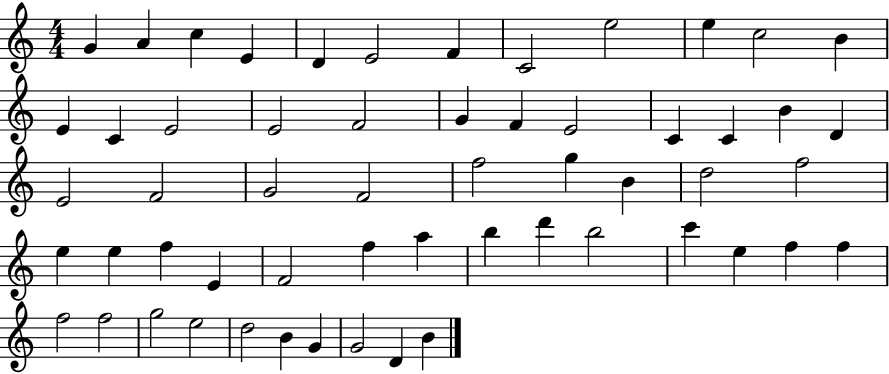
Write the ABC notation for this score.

X:1
T:
M:4/4
L:1/8
K:C
G2 A2 c2 E2 | D2 E4 F2 | C4 e4 | e2 c4 B2 |
E2 C2 E4 | E4 F4 | G2 F2 E4 | C2 C2 B2 D2 |
E4 F4 | G4 F4 | f4 g2 B2 | d4 f4 |
e2 e2 f2 E2 | F4 f2 a2 | b2 d'2 b4 | c'2 e2 f2 f2 |
f4 f4 | g4 e4 | d4 B2 G2 | G4 D2 B2 |]